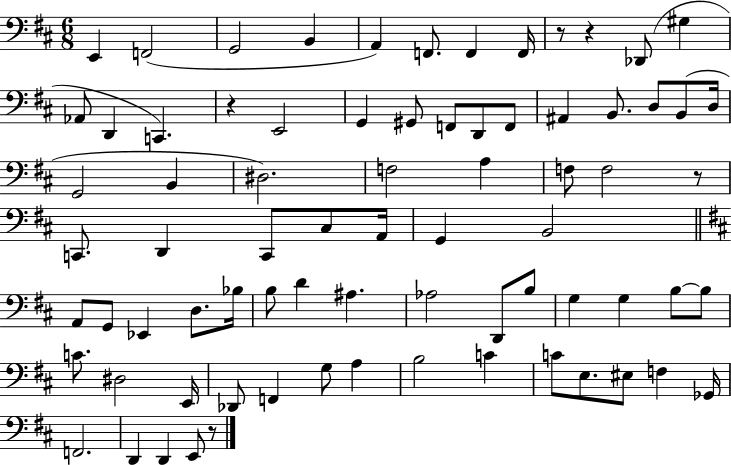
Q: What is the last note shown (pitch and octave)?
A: E2